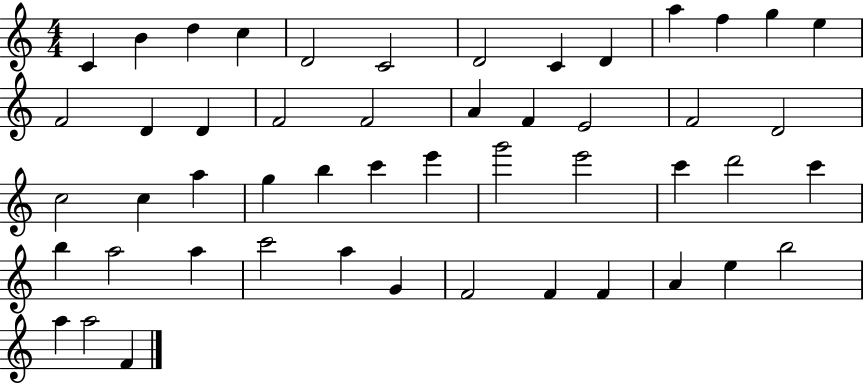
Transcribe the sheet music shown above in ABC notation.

X:1
T:
M:4/4
L:1/8
K:C
C2 B2 d2 c2 | D4 C4 | D4 C2 D2 | a2 f2 g2 e2 |
F4 D2 D2 | F4 F4 | A2 F2 E4 | F4 D4 |
c4 c2 a2 | g2 b2 c'2 e'2 | g'4 e'4 | c'2 d'4 c'2 |
b2 a4 a2 | c'4 a2 G2 | F4 F2 F2 | A2 e2 b4 |
a2 a4 F2 |]